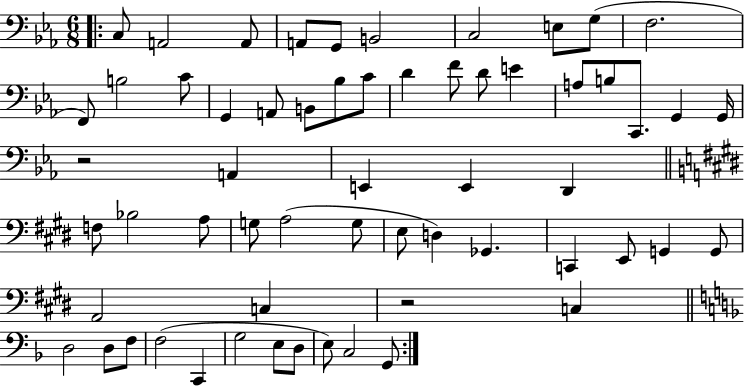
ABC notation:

X:1
T:
M:6/8
L:1/8
K:Eb clef=bass
|: C, =A,,4 =A,, | =A,, G,, =B,,4 | C,4 =E, (G, | F,6 |
F,,) =B,4 C | G,,2 =A,, =B,, _B, C | D2 F D =E2 | =A, =B, C,,3/2 G,,2 G,,/2 |
z4 =A,,2 | =E,,2 =E,,2 D,,2 ||
K:E clef=bass
=F, _B,4 A, | =G, (A,4 =G, | E, =D,2) _G,,3 | =C,,2 E,, =G,,2 =G,, |
A,,4 =C,2 | z4 =C,2 ||
K:Dm clef=bass
D,4 D, F, | (F,4 C,,2 | G,4 E, D, | E,) C,4 G,, :|